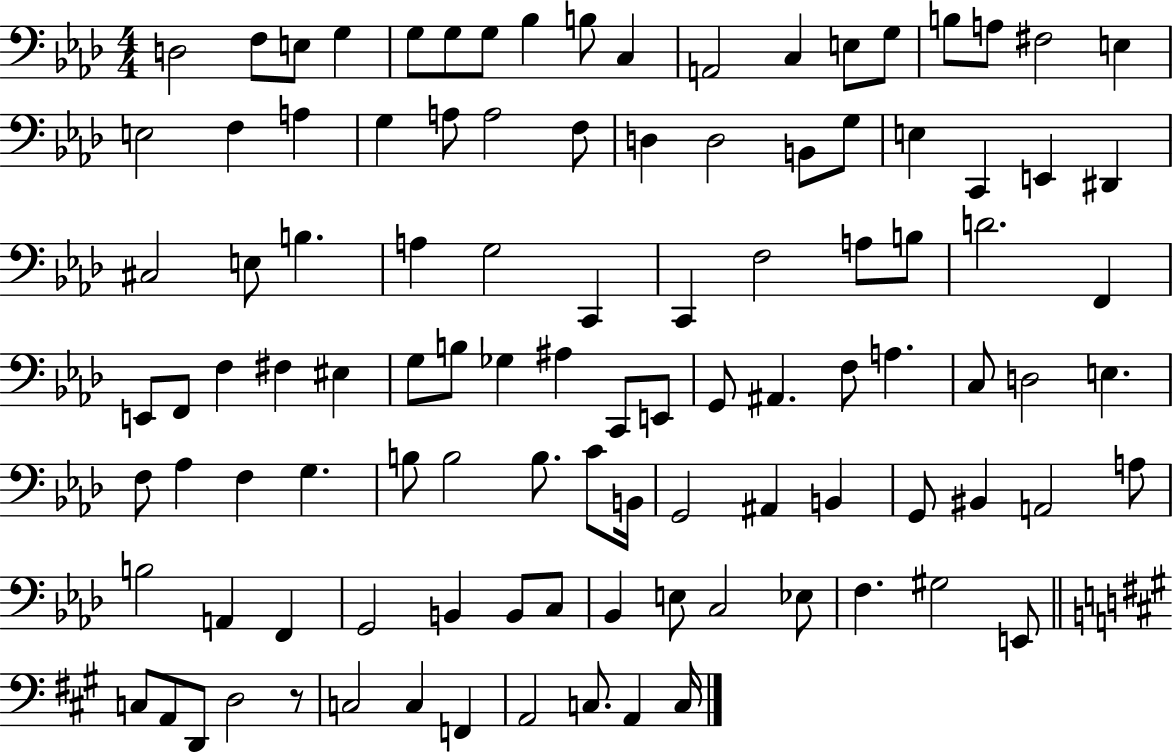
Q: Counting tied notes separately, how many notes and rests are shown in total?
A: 105